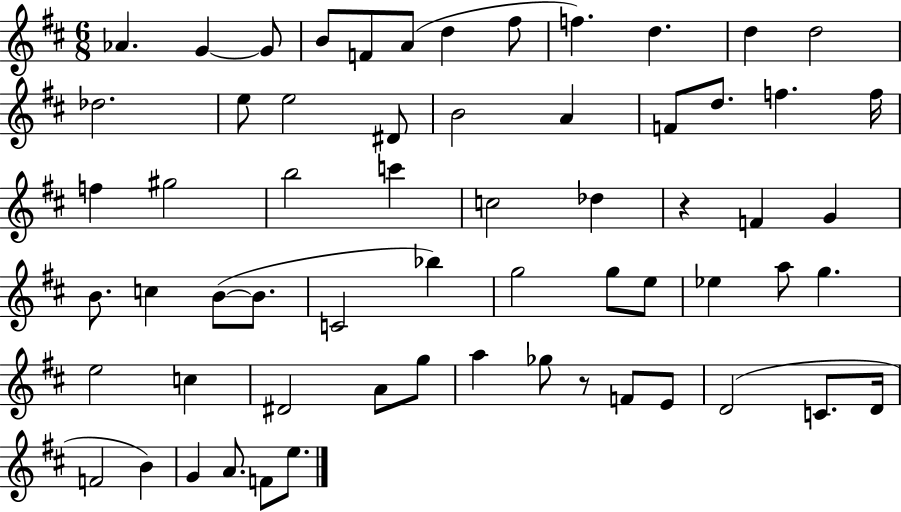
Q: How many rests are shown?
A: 2